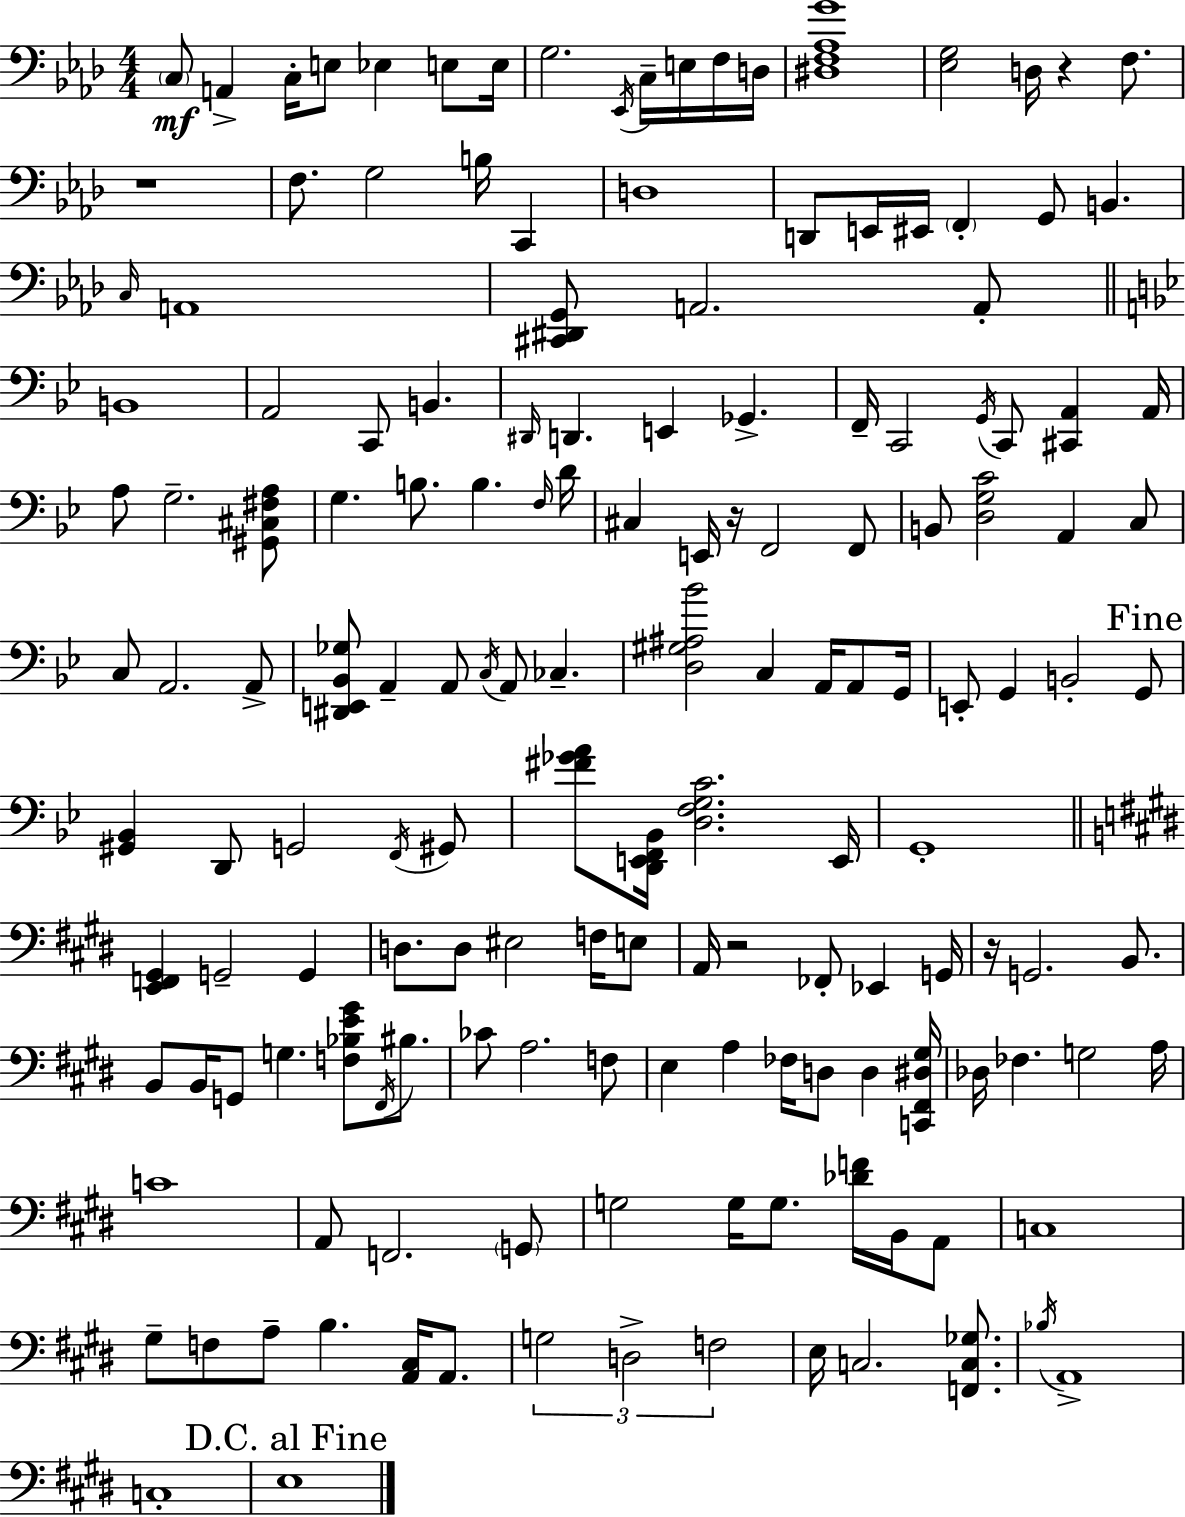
X:1
T:
M:4/4
L:1/8
K:Fm clef=bass
!mf!C, !accent!=A,,2 .C,/2 =E, _E,2 =E, =E,/2 | G,6 {/E,,/2} !tenuto!C,/2 =E,/2 F,/2 =D,/2 | [^D,F,A,G]8 | [E,G,]4 =D,/2 z2 F,3/2 |
z8 | F,3/2 G,4 =B,/2 C,,2 | =D,8 | =D,, =E,,/2 ^E,,/2 .F,,2 G,, =B,,3 |
{C,/2} =A,,8 | [^C,,^D,,G,,] =A,,6 .=A,, ||
K:Bb clef=bass
=B,,8 | A,,4 C,, =B,,3 | {^D,,/2} =D,,3 =E,,2 !accent!_G,,3 | !tenuto!F,,/2 C,,4 {/G,,/2} C,, [^C,,A,,]2 A,,/2 |
A, !tenuto!G,6 [^G,,^C,^F,A,] | G,3 =B,3/2 =B,3 {F,/2} D/2 | ^C,2 =E,,/2 z/2 F,,4 F,, | =B,, [D,G,C]4 A,,2 C, |
C, A,,6 !accent!A,, | [^D,,=E,,B,,_G,] !tenuto!A,,2 A,, {/C,/2} A,, !tenuto!_C,3 | [D,^G,^A,B]4 C,2 =A,,/2 =A,, =G,,/2 | .=E,, G,,2 .=B,,4 G,, "^Fine"|
[^G,,B,,]2 D,, =G,,4 {/F,,/2} ^G,, | [^F_GA] [D,,=E,,=F,,B,,]/2 [D,=F,=G,C]6 =E,,/2 | .G,,8 ||
K:E clef=bass
[E,,=F,,G,,]2 !tenuto!=G,,4 =G,,2 | =D,3/2 =D, ^E,4 =F,/2 =E, | A,,/2 z4 ._F,, _E,,2 =G,,/2 | z/2 =G,,6 B,,3/2 |
B,, B,,/2 =G,, =G,3 [=F,_B,E^G] {/^F,,/2} ^B,3/2 | _C A,6 =F, | E,2 A,2 _F,/2 =D, =D,2 [=C,,^F,,^D,G,]/2 | _D,/2 _F,3 =G,4 A,/2 |
=C8 | A,, =F,,6 =G,, | =G,4 =G,/2 =G,3/2 [_D=F]/2 B,,/2 A,, | =C,8 |
!tenuto!G, =F, !tenuto!A, B,3 [A,,C,]/2 A,,3/2 | (3=G,4 !accent!=D,4 =F,4 | E,/2 =C,6 [=F,,=C,_G,]3/2 | {/_B,/2} !accent!A,,8 |
.=C,8 | E,8 "^D.C. al Fine"|]